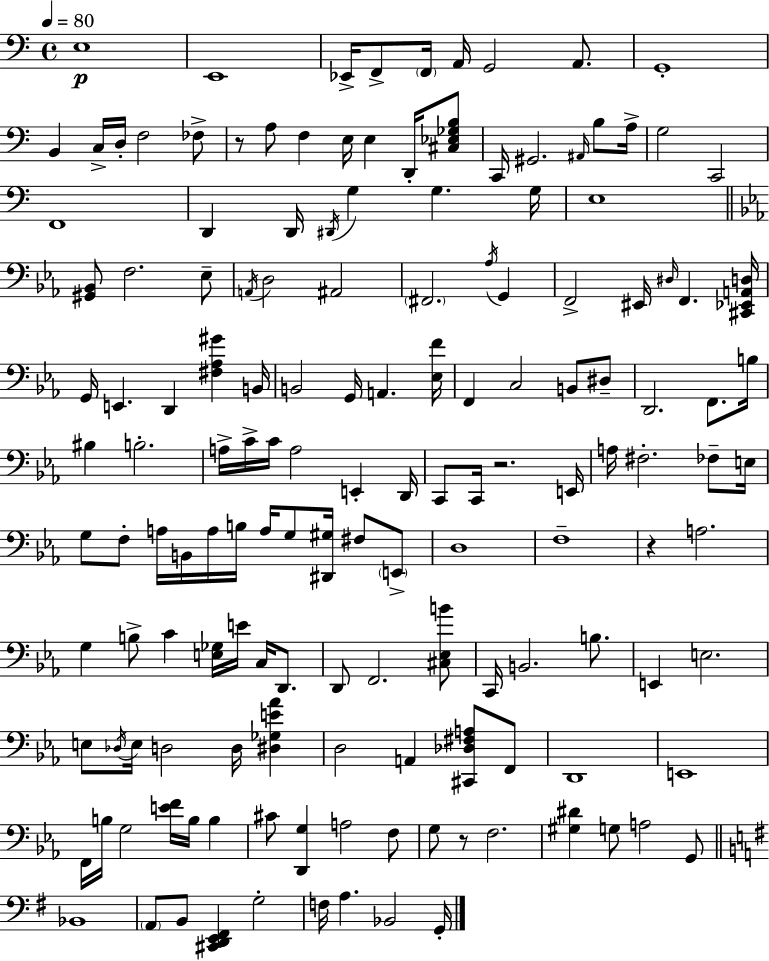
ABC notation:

X:1
T:
M:C
L:1/8
Q:1/4=80
K:C clef=bass
!p!E,8 | E,,8 | !accent!_E,,/2 !accent!F,, F,,/2 A,,/2 G,,4 A,,3/2 | .G,,8 |
B,,2 !accent!C,/2 .D,/2 F,4 !accent!_F, | z A, F,2 E,/2 E,2 .D,,/2 [^C,_E,_G,B,] | C,,/2 ^G,,6 {^A,,/2} B, !accent!=A,/2 | G,4 C,,4 |
F,,8 | D,,2 D,,/2 {/^D,,/2} G,2 G,3 G,/2 | E,8 ||
K:Cm clef=bass
[^G,,B,,] F,6 !tenuto!E, | {/=A,,/2} D,4 ^A,,4 | ^F,,6 {/A,/2} G,,2 | !accent!F,,4 ^E,,/2 {^D,/2} F,,3 [^C,,_E,,=A,,=D,]/2 |
G,,/2 =E,,3 D,,2 [^F,A,^G]2 =B,,/2 | =B,,4 G,,/2 =A,,3 [E,F]/2 | F,,2 C,4 =B,, !tenuto!^D, | D,,6 F,,3/2 =B,/2 |
^B,2 .=B,6 | !accent!=A,/2 !accent!C/2 C/2 =A,4 .=E,,2 D,,/2 | C,, C,,/2 z6 =E,,/2 | =A,/2 .^F,6 !tenuto!_F, =E,/2 |
G, .F, =A,/2 =B,,/2 =A,/2 =B,/2 =A,/2 G, [^D,,^G,]/2 ^F, !accent!=E,, | D,8 | !tenuto!F,8 | z2 =A,6 |
G,2 !accent!=B, C2 [=E,_G,]/2 =E/2 C,/2 D,,3/2 | D,, F,,6 [^C,E,=B] | C,,/2 =B,,6 =B,3/2 | =E,,2 =E,6 |
=E, {/_D,/2} =E,/2 =D,4 =D,/2 [^D,_G,=EA]2 | D,4 =A,,2 [^C,,_D,^F,=A,] =F,, | D,,8 | =E,,8 |
F,,/2 =B,/2 G,4 [=EF]/2 =B,/2 =B,2 | ^C [D,,G,]2 =A,4 F, | G, z F,6 | [^G,^D]2 =G, =A,4 =G,, ||
K:G clef=bass
_B,,8 | A,, B,, [^C,,D,,E,,F,,]2 .G,4 | =F,/2 A,3 _B,,4 .G,,/2 |]